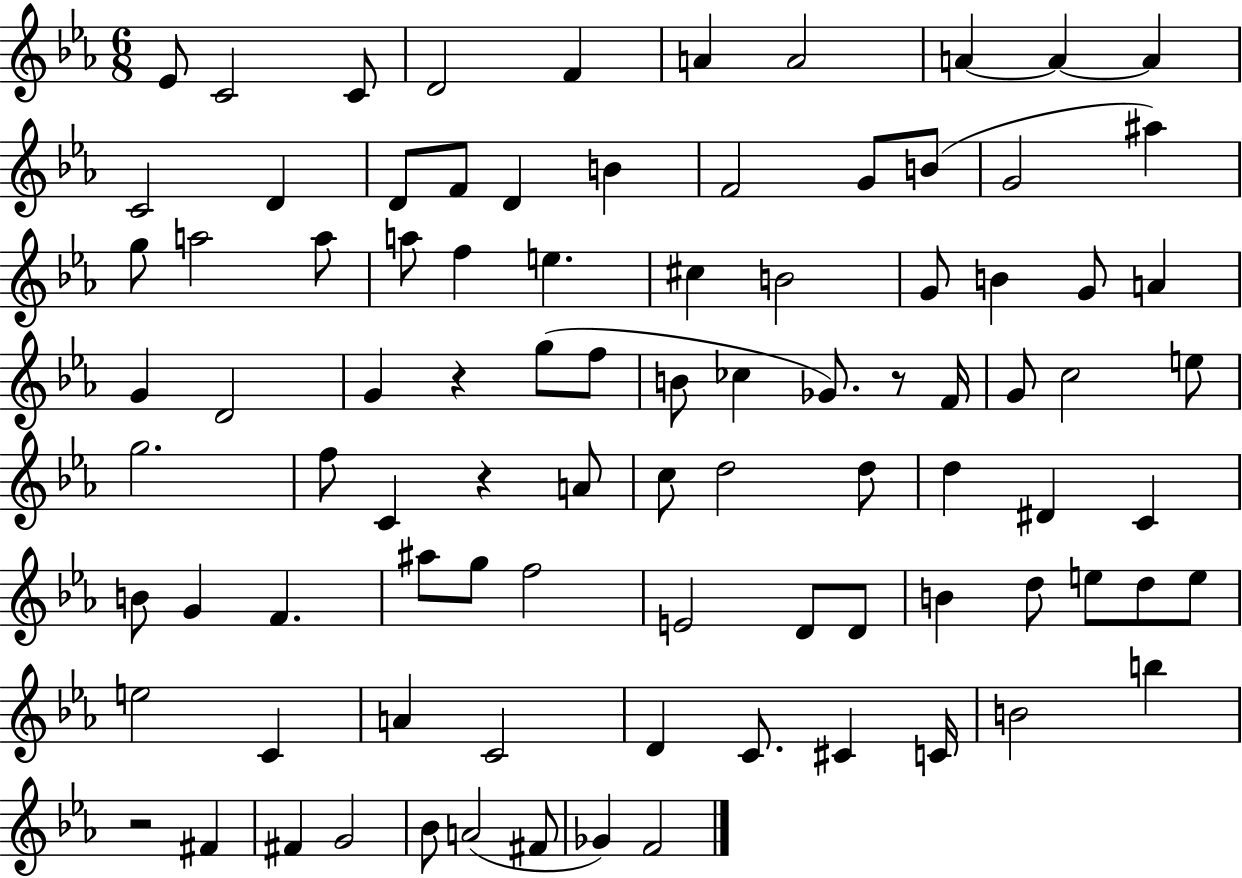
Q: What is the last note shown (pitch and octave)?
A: F4